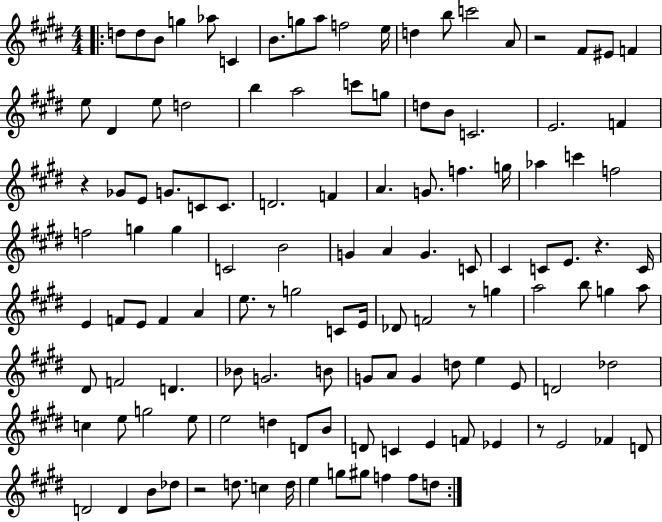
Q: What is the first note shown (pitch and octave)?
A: D5